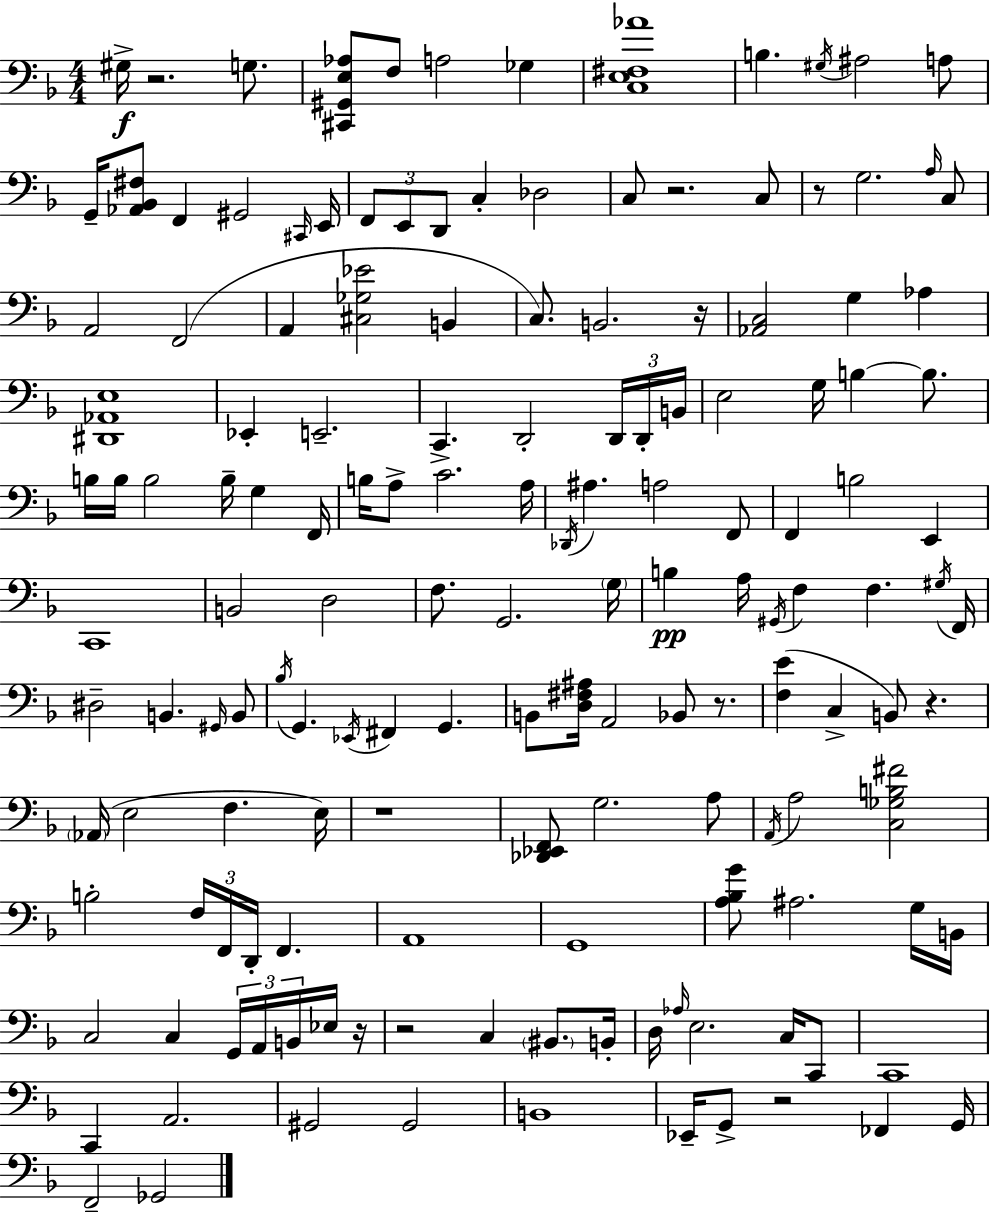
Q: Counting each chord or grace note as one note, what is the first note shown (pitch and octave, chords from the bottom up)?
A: G#3